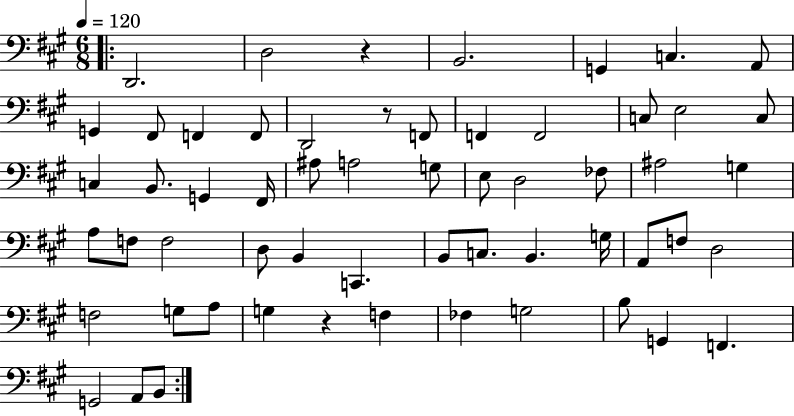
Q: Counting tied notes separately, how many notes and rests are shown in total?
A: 58